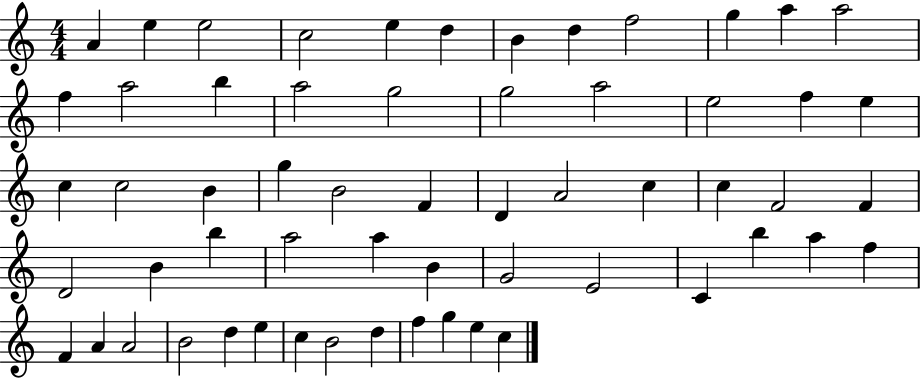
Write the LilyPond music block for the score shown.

{
  \clef treble
  \numericTimeSignature
  \time 4/4
  \key c \major
  a'4 e''4 e''2 | c''2 e''4 d''4 | b'4 d''4 f''2 | g''4 a''4 a''2 | \break f''4 a''2 b''4 | a''2 g''2 | g''2 a''2 | e''2 f''4 e''4 | \break c''4 c''2 b'4 | g''4 b'2 f'4 | d'4 a'2 c''4 | c''4 f'2 f'4 | \break d'2 b'4 b''4 | a''2 a''4 b'4 | g'2 e'2 | c'4 b''4 a''4 f''4 | \break f'4 a'4 a'2 | b'2 d''4 e''4 | c''4 b'2 d''4 | f''4 g''4 e''4 c''4 | \break \bar "|."
}